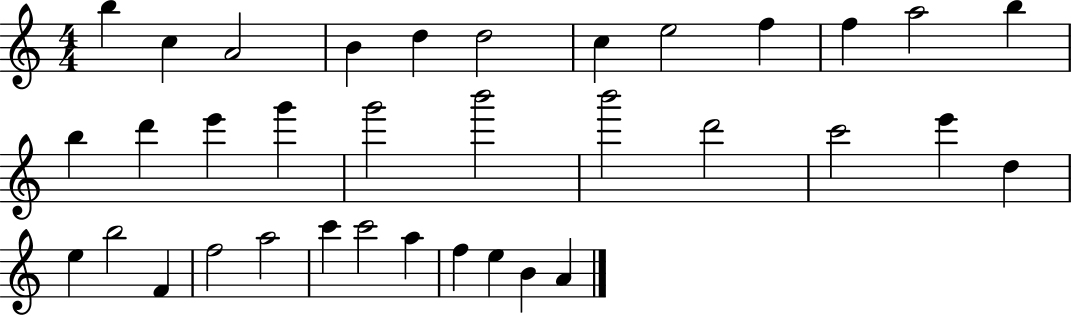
B5/q C5/q A4/h B4/q D5/q D5/h C5/q E5/h F5/q F5/q A5/h B5/q B5/q D6/q E6/q G6/q G6/h B6/h B6/h D6/h C6/h E6/q D5/q E5/q B5/h F4/q F5/h A5/h C6/q C6/h A5/q F5/q E5/q B4/q A4/q